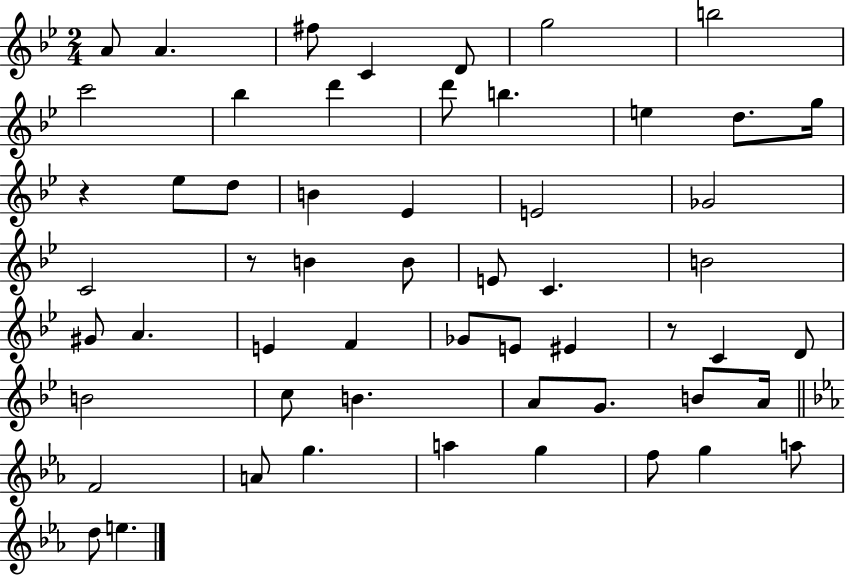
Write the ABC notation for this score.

X:1
T:
M:2/4
L:1/8
K:Bb
A A3 | ^f C2 D | g4 | =b4 |
c'4 | b2 d'2 | d' =b3 | =e2 d3/2 g/2 |
z2 e d | =B2 E2 | =E4 | _G4 |
C4 | z =B2 =B | =E C3 | =B4 |
^G A3 | =E2 F2 | _G =E ^E2 | z C2 D |
=B4 | c =B3 | A G3/2 =B A/2 ||
K:Cm
F4 | =A g3 | =a2 g2 | f g2 =a |
d =e3 |]